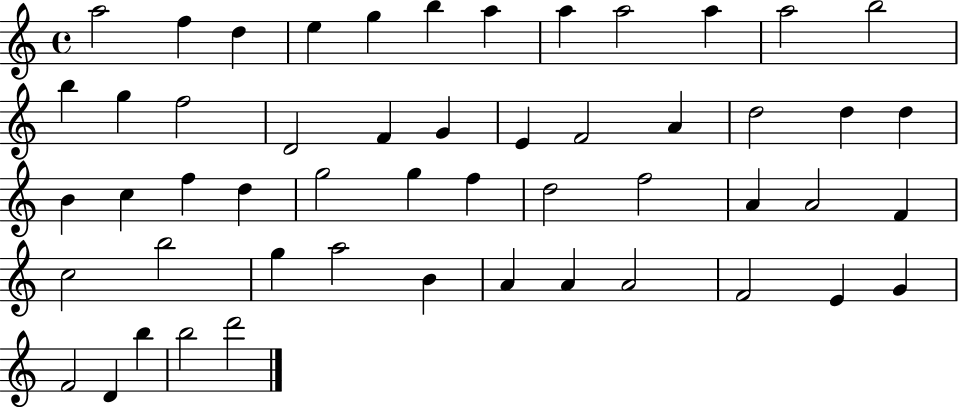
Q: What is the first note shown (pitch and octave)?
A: A5